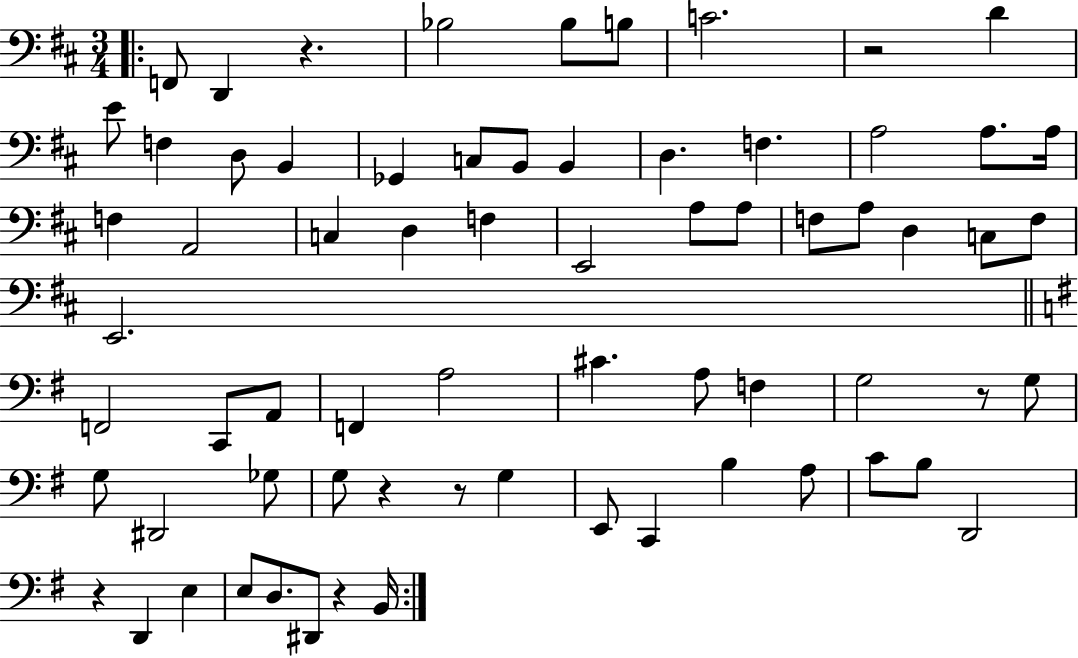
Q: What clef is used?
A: bass